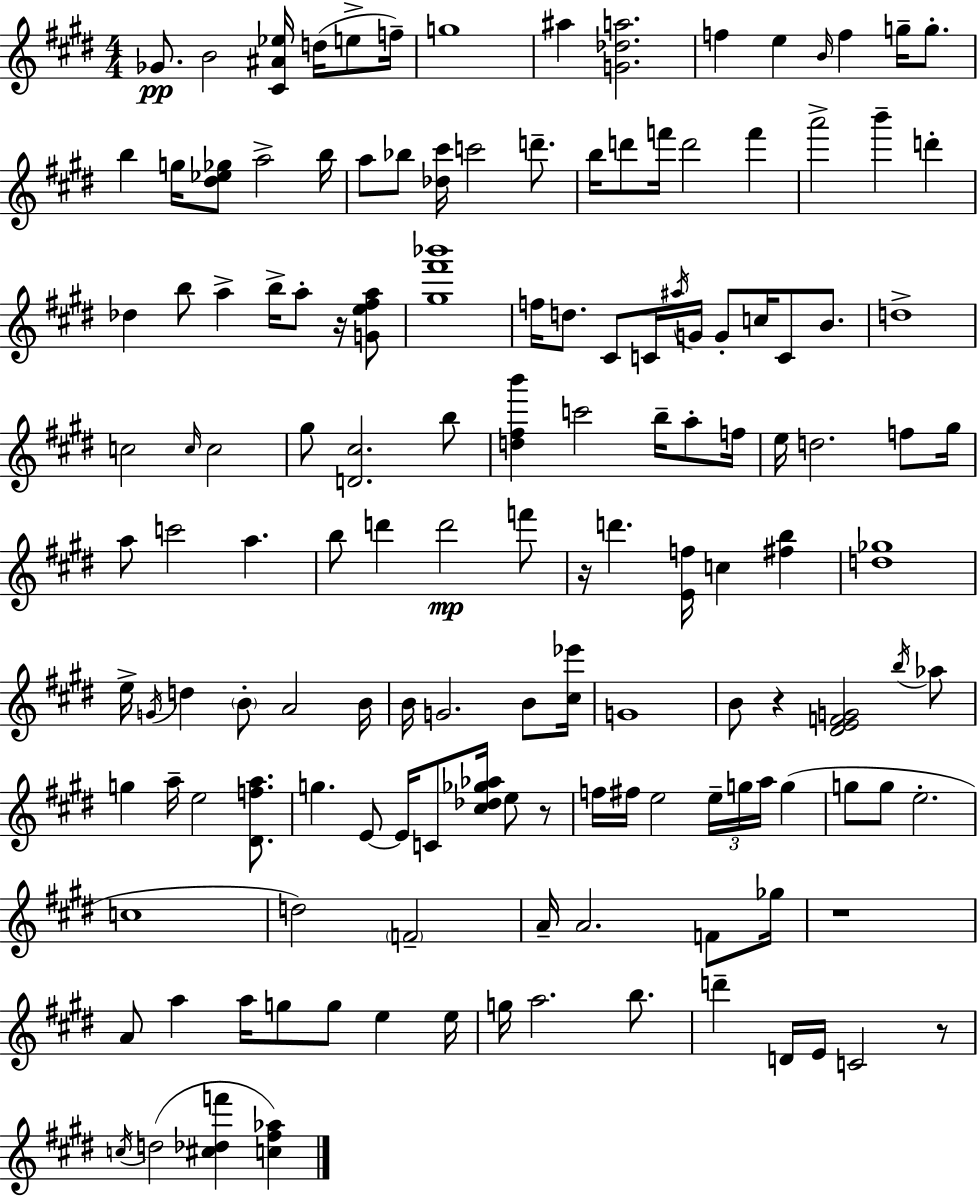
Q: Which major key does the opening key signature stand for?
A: E major